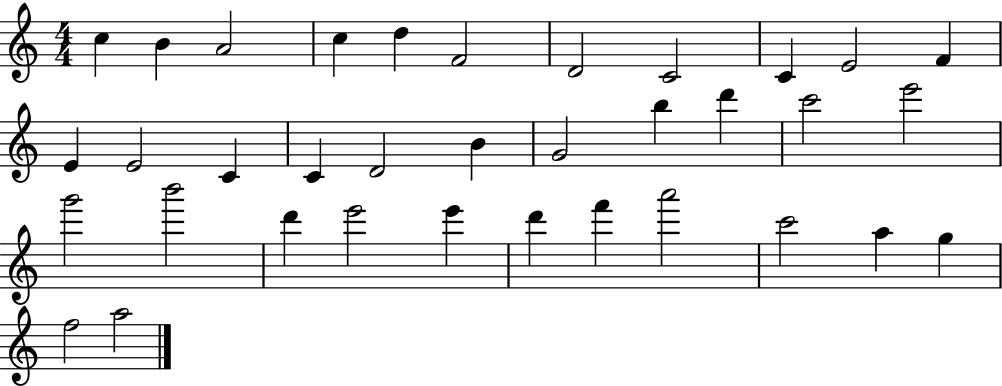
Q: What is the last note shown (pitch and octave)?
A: A5